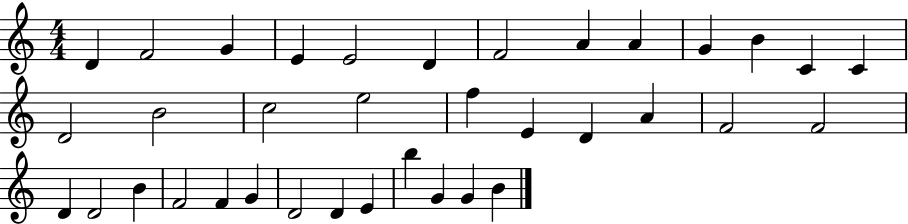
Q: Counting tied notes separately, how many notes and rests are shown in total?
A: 36